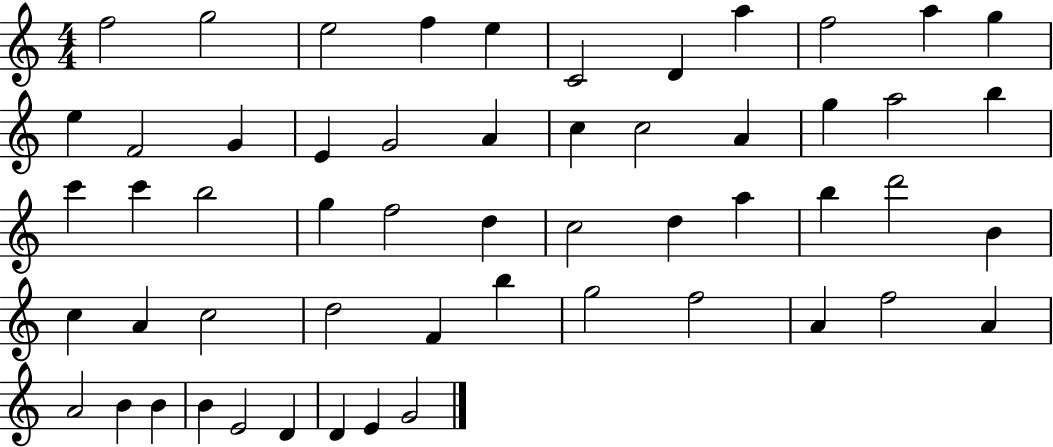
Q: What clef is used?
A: treble